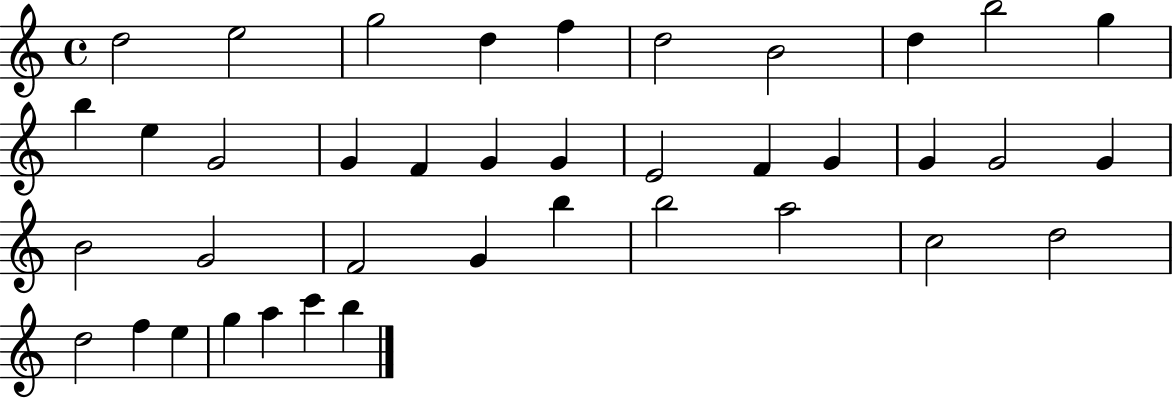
X:1
T:
M:C
L:1/8
K:C
d4 e4 | g4 d2 f2 | d4 B4 | d2 b4 g2 |
b2 e2 G4 | G2 F2 G2 G2 | E4 F2 G2 | G2 G4 G2 |
B4 G4 | F4 G2 b2 | b4 a4 | c4 d4 |
d4 f2 e2 | g2 a2 c'2 b2 |]